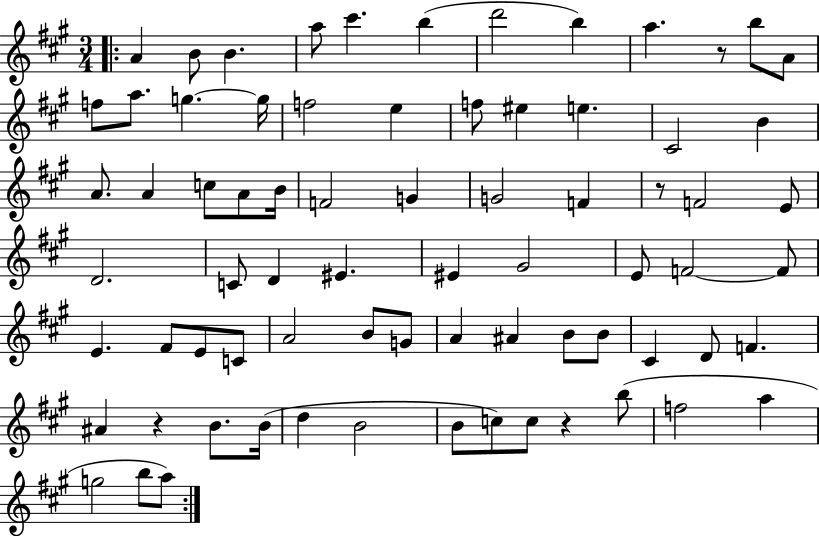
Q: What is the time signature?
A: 3/4